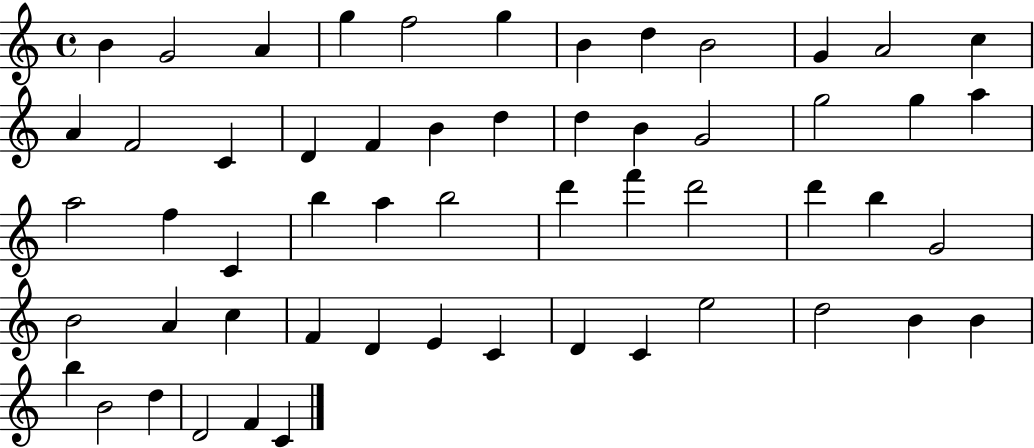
{
  \clef treble
  \time 4/4
  \defaultTimeSignature
  \key c \major
  b'4 g'2 a'4 | g''4 f''2 g''4 | b'4 d''4 b'2 | g'4 a'2 c''4 | \break a'4 f'2 c'4 | d'4 f'4 b'4 d''4 | d''4 b'4 g'2 | g''2 g''4 a''4 | \break a''2 f''4 c'4 | b''4 a''4 b''2 | d'''4 f'''4 d'''2 | d'''4 b''4 g'2 | \break b'2 a'4 c''4 | f'4 d'4 e'4 c'4 | d'4 c'4 e''2 | d''2 b'4 b'4 | \break b''4 b'2 d''4 | d'2 f'4 c'4 | \bar "|."
}